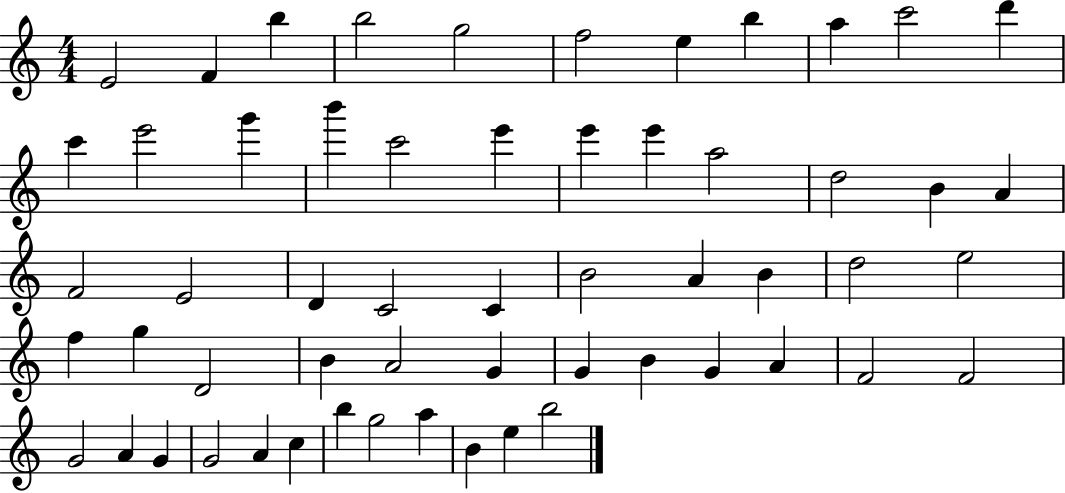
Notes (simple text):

E4/h F4/q B5/q B5/h G5/h F5/h E5/q B5/q A5/q C6/h D6/q C6/q E6/h G6/q B6/q C6/h E6/q E6/q E6/q A5/h D5/h B4/q A4/q F4/h E4/h D4/q C4/h C4/q B4/h A4/q B4/q D5/h E5/h F5/q G5/q D4/h B4/q A4/h G4/q G4/q B4/q G4/q A4/q F4/h F4/h G4/h A4/q G4/q G4/h A4/q C5/q B5/q G5/h A5/q B4/q E5/q B5/h